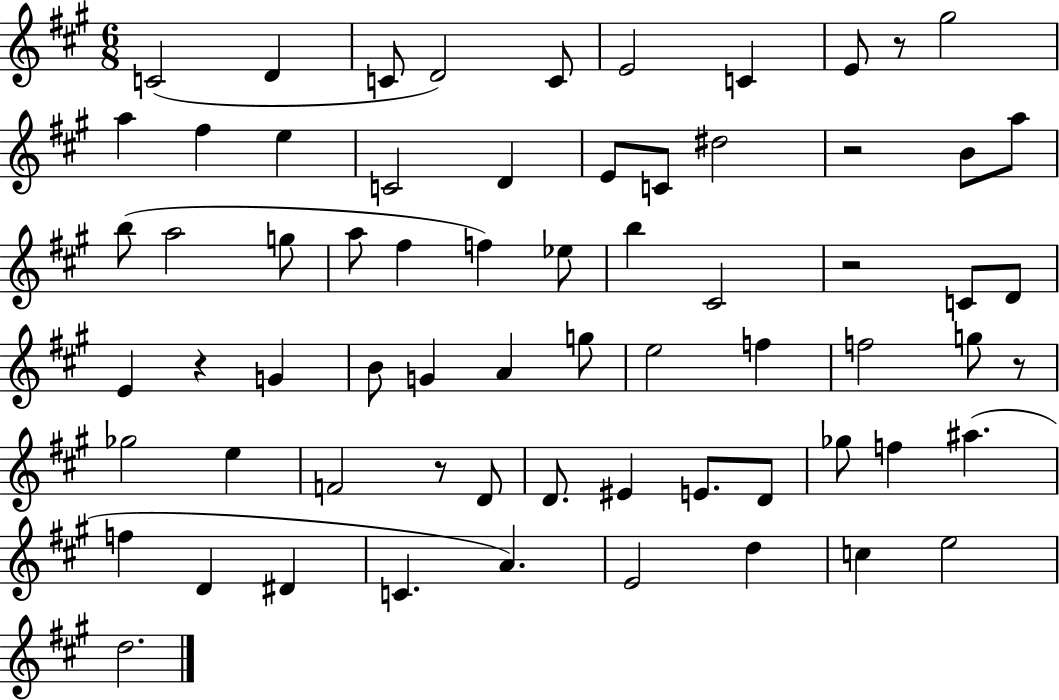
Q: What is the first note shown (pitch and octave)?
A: C4